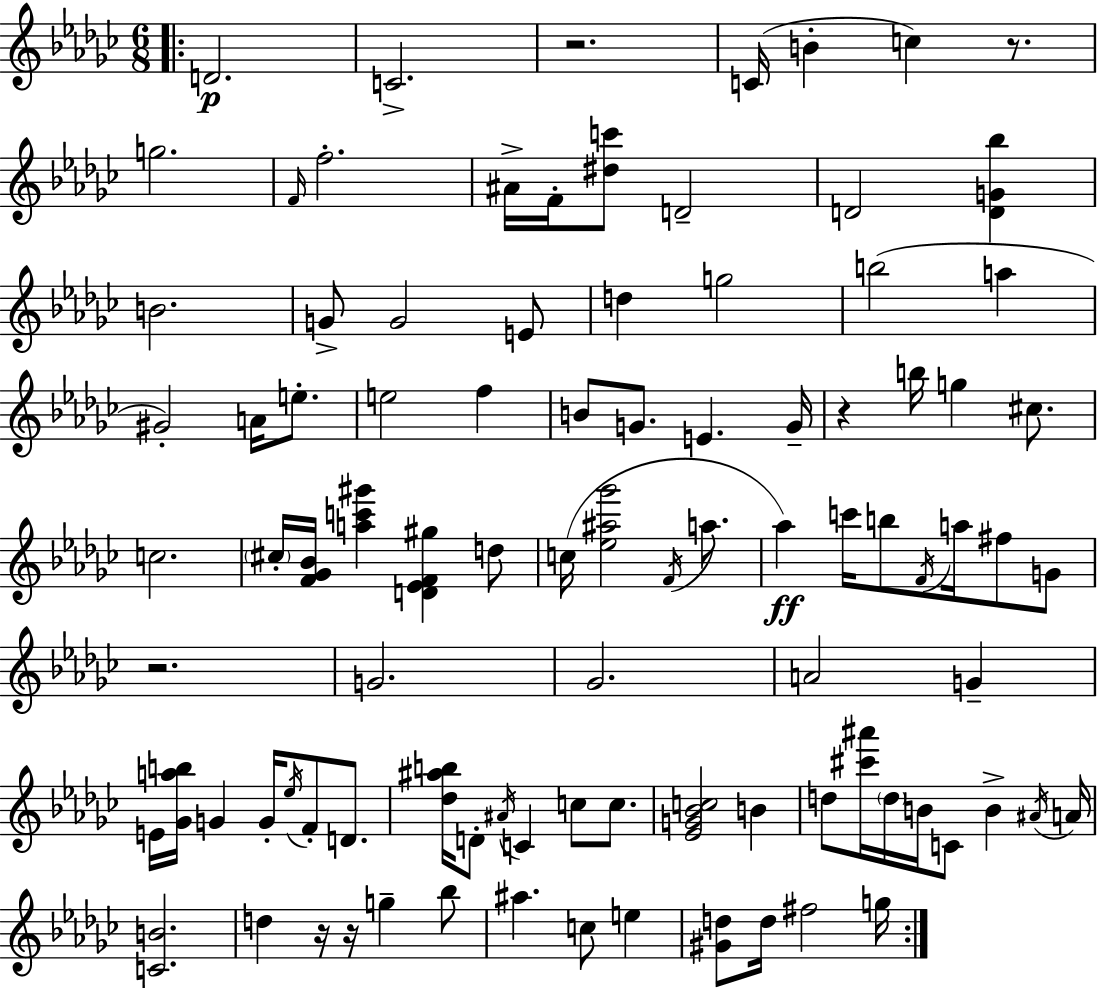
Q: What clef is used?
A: treble